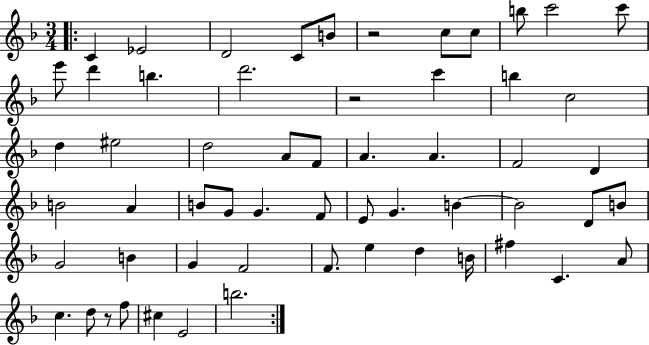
C4/q Eb4/h D4/h C4/e B4/e R/h C5/e C5/e B5/e C6/h C6/e E6/e D6/q B5/q. D6/h. R/h C6/q B5/q C5/h D5/q E#5/h D5/h A4/e F4/e A4/q. A4/q. F4/h D4/q B4/h A4/q B4/e G4/e G4/q. F4/e E4/e G4/q. B4/q B4/h D4/e B4/e G4/h B4/q G4/q F4/h F4/e. E5/q D5/q B4/s F#5/q C4/q. A4/e C5/q. D5/e R/e F5/e C#5/q E4/h B5/h.